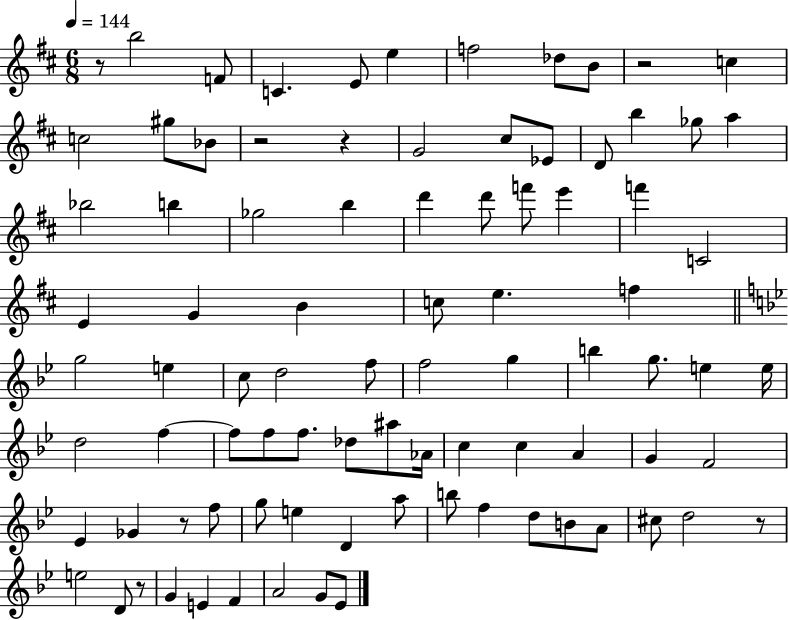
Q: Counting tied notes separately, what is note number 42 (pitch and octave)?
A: G5